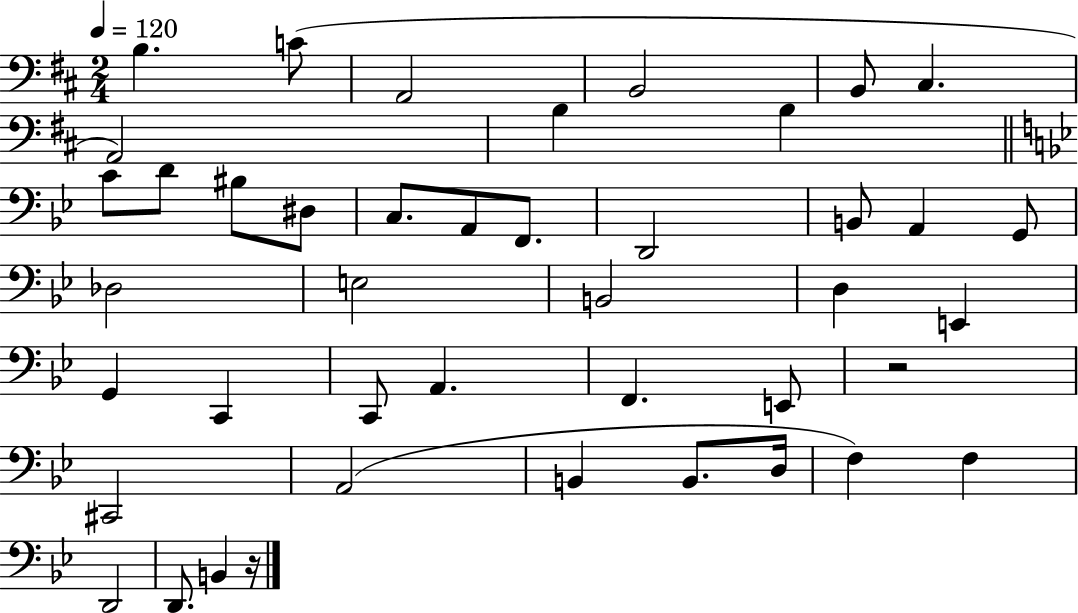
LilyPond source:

{
  \clef bass
  \numericTimeSignature
  \time 2/4
  \key d \major
  \tempo 4 = 120
  b4. c'8( | a,2 | b,2 | b,8 cis4. | \break a,2) | b4 b4 | \bar "||" \break \key bes \major c'8 d'8 bis8 dis8 | c8. a,8 f,8. | d,2 | b,8 a,4 g,8 | \break des2 | e2 | b,2 | d4 e,4 | \break g,4 c,4 | c,8 a,4. | f,4. e,8 | r2 | \break cis,2 | a,2( | b,4 b,8. d16 | f4) f4 | \break d,2 | d,8. b,4 r16 | \bar "|."
}